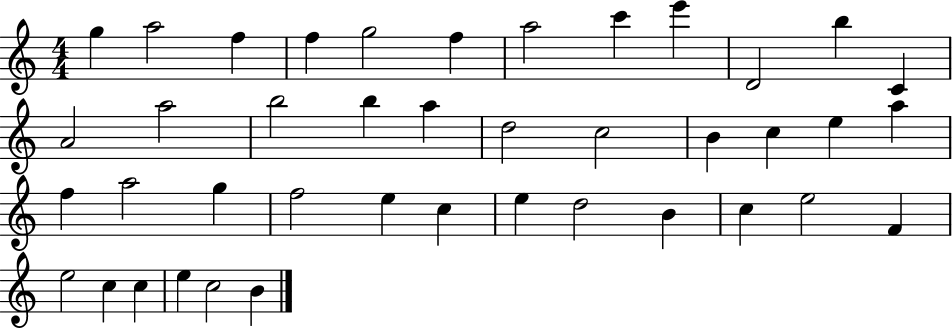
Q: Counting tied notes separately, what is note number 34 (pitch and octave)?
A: E5